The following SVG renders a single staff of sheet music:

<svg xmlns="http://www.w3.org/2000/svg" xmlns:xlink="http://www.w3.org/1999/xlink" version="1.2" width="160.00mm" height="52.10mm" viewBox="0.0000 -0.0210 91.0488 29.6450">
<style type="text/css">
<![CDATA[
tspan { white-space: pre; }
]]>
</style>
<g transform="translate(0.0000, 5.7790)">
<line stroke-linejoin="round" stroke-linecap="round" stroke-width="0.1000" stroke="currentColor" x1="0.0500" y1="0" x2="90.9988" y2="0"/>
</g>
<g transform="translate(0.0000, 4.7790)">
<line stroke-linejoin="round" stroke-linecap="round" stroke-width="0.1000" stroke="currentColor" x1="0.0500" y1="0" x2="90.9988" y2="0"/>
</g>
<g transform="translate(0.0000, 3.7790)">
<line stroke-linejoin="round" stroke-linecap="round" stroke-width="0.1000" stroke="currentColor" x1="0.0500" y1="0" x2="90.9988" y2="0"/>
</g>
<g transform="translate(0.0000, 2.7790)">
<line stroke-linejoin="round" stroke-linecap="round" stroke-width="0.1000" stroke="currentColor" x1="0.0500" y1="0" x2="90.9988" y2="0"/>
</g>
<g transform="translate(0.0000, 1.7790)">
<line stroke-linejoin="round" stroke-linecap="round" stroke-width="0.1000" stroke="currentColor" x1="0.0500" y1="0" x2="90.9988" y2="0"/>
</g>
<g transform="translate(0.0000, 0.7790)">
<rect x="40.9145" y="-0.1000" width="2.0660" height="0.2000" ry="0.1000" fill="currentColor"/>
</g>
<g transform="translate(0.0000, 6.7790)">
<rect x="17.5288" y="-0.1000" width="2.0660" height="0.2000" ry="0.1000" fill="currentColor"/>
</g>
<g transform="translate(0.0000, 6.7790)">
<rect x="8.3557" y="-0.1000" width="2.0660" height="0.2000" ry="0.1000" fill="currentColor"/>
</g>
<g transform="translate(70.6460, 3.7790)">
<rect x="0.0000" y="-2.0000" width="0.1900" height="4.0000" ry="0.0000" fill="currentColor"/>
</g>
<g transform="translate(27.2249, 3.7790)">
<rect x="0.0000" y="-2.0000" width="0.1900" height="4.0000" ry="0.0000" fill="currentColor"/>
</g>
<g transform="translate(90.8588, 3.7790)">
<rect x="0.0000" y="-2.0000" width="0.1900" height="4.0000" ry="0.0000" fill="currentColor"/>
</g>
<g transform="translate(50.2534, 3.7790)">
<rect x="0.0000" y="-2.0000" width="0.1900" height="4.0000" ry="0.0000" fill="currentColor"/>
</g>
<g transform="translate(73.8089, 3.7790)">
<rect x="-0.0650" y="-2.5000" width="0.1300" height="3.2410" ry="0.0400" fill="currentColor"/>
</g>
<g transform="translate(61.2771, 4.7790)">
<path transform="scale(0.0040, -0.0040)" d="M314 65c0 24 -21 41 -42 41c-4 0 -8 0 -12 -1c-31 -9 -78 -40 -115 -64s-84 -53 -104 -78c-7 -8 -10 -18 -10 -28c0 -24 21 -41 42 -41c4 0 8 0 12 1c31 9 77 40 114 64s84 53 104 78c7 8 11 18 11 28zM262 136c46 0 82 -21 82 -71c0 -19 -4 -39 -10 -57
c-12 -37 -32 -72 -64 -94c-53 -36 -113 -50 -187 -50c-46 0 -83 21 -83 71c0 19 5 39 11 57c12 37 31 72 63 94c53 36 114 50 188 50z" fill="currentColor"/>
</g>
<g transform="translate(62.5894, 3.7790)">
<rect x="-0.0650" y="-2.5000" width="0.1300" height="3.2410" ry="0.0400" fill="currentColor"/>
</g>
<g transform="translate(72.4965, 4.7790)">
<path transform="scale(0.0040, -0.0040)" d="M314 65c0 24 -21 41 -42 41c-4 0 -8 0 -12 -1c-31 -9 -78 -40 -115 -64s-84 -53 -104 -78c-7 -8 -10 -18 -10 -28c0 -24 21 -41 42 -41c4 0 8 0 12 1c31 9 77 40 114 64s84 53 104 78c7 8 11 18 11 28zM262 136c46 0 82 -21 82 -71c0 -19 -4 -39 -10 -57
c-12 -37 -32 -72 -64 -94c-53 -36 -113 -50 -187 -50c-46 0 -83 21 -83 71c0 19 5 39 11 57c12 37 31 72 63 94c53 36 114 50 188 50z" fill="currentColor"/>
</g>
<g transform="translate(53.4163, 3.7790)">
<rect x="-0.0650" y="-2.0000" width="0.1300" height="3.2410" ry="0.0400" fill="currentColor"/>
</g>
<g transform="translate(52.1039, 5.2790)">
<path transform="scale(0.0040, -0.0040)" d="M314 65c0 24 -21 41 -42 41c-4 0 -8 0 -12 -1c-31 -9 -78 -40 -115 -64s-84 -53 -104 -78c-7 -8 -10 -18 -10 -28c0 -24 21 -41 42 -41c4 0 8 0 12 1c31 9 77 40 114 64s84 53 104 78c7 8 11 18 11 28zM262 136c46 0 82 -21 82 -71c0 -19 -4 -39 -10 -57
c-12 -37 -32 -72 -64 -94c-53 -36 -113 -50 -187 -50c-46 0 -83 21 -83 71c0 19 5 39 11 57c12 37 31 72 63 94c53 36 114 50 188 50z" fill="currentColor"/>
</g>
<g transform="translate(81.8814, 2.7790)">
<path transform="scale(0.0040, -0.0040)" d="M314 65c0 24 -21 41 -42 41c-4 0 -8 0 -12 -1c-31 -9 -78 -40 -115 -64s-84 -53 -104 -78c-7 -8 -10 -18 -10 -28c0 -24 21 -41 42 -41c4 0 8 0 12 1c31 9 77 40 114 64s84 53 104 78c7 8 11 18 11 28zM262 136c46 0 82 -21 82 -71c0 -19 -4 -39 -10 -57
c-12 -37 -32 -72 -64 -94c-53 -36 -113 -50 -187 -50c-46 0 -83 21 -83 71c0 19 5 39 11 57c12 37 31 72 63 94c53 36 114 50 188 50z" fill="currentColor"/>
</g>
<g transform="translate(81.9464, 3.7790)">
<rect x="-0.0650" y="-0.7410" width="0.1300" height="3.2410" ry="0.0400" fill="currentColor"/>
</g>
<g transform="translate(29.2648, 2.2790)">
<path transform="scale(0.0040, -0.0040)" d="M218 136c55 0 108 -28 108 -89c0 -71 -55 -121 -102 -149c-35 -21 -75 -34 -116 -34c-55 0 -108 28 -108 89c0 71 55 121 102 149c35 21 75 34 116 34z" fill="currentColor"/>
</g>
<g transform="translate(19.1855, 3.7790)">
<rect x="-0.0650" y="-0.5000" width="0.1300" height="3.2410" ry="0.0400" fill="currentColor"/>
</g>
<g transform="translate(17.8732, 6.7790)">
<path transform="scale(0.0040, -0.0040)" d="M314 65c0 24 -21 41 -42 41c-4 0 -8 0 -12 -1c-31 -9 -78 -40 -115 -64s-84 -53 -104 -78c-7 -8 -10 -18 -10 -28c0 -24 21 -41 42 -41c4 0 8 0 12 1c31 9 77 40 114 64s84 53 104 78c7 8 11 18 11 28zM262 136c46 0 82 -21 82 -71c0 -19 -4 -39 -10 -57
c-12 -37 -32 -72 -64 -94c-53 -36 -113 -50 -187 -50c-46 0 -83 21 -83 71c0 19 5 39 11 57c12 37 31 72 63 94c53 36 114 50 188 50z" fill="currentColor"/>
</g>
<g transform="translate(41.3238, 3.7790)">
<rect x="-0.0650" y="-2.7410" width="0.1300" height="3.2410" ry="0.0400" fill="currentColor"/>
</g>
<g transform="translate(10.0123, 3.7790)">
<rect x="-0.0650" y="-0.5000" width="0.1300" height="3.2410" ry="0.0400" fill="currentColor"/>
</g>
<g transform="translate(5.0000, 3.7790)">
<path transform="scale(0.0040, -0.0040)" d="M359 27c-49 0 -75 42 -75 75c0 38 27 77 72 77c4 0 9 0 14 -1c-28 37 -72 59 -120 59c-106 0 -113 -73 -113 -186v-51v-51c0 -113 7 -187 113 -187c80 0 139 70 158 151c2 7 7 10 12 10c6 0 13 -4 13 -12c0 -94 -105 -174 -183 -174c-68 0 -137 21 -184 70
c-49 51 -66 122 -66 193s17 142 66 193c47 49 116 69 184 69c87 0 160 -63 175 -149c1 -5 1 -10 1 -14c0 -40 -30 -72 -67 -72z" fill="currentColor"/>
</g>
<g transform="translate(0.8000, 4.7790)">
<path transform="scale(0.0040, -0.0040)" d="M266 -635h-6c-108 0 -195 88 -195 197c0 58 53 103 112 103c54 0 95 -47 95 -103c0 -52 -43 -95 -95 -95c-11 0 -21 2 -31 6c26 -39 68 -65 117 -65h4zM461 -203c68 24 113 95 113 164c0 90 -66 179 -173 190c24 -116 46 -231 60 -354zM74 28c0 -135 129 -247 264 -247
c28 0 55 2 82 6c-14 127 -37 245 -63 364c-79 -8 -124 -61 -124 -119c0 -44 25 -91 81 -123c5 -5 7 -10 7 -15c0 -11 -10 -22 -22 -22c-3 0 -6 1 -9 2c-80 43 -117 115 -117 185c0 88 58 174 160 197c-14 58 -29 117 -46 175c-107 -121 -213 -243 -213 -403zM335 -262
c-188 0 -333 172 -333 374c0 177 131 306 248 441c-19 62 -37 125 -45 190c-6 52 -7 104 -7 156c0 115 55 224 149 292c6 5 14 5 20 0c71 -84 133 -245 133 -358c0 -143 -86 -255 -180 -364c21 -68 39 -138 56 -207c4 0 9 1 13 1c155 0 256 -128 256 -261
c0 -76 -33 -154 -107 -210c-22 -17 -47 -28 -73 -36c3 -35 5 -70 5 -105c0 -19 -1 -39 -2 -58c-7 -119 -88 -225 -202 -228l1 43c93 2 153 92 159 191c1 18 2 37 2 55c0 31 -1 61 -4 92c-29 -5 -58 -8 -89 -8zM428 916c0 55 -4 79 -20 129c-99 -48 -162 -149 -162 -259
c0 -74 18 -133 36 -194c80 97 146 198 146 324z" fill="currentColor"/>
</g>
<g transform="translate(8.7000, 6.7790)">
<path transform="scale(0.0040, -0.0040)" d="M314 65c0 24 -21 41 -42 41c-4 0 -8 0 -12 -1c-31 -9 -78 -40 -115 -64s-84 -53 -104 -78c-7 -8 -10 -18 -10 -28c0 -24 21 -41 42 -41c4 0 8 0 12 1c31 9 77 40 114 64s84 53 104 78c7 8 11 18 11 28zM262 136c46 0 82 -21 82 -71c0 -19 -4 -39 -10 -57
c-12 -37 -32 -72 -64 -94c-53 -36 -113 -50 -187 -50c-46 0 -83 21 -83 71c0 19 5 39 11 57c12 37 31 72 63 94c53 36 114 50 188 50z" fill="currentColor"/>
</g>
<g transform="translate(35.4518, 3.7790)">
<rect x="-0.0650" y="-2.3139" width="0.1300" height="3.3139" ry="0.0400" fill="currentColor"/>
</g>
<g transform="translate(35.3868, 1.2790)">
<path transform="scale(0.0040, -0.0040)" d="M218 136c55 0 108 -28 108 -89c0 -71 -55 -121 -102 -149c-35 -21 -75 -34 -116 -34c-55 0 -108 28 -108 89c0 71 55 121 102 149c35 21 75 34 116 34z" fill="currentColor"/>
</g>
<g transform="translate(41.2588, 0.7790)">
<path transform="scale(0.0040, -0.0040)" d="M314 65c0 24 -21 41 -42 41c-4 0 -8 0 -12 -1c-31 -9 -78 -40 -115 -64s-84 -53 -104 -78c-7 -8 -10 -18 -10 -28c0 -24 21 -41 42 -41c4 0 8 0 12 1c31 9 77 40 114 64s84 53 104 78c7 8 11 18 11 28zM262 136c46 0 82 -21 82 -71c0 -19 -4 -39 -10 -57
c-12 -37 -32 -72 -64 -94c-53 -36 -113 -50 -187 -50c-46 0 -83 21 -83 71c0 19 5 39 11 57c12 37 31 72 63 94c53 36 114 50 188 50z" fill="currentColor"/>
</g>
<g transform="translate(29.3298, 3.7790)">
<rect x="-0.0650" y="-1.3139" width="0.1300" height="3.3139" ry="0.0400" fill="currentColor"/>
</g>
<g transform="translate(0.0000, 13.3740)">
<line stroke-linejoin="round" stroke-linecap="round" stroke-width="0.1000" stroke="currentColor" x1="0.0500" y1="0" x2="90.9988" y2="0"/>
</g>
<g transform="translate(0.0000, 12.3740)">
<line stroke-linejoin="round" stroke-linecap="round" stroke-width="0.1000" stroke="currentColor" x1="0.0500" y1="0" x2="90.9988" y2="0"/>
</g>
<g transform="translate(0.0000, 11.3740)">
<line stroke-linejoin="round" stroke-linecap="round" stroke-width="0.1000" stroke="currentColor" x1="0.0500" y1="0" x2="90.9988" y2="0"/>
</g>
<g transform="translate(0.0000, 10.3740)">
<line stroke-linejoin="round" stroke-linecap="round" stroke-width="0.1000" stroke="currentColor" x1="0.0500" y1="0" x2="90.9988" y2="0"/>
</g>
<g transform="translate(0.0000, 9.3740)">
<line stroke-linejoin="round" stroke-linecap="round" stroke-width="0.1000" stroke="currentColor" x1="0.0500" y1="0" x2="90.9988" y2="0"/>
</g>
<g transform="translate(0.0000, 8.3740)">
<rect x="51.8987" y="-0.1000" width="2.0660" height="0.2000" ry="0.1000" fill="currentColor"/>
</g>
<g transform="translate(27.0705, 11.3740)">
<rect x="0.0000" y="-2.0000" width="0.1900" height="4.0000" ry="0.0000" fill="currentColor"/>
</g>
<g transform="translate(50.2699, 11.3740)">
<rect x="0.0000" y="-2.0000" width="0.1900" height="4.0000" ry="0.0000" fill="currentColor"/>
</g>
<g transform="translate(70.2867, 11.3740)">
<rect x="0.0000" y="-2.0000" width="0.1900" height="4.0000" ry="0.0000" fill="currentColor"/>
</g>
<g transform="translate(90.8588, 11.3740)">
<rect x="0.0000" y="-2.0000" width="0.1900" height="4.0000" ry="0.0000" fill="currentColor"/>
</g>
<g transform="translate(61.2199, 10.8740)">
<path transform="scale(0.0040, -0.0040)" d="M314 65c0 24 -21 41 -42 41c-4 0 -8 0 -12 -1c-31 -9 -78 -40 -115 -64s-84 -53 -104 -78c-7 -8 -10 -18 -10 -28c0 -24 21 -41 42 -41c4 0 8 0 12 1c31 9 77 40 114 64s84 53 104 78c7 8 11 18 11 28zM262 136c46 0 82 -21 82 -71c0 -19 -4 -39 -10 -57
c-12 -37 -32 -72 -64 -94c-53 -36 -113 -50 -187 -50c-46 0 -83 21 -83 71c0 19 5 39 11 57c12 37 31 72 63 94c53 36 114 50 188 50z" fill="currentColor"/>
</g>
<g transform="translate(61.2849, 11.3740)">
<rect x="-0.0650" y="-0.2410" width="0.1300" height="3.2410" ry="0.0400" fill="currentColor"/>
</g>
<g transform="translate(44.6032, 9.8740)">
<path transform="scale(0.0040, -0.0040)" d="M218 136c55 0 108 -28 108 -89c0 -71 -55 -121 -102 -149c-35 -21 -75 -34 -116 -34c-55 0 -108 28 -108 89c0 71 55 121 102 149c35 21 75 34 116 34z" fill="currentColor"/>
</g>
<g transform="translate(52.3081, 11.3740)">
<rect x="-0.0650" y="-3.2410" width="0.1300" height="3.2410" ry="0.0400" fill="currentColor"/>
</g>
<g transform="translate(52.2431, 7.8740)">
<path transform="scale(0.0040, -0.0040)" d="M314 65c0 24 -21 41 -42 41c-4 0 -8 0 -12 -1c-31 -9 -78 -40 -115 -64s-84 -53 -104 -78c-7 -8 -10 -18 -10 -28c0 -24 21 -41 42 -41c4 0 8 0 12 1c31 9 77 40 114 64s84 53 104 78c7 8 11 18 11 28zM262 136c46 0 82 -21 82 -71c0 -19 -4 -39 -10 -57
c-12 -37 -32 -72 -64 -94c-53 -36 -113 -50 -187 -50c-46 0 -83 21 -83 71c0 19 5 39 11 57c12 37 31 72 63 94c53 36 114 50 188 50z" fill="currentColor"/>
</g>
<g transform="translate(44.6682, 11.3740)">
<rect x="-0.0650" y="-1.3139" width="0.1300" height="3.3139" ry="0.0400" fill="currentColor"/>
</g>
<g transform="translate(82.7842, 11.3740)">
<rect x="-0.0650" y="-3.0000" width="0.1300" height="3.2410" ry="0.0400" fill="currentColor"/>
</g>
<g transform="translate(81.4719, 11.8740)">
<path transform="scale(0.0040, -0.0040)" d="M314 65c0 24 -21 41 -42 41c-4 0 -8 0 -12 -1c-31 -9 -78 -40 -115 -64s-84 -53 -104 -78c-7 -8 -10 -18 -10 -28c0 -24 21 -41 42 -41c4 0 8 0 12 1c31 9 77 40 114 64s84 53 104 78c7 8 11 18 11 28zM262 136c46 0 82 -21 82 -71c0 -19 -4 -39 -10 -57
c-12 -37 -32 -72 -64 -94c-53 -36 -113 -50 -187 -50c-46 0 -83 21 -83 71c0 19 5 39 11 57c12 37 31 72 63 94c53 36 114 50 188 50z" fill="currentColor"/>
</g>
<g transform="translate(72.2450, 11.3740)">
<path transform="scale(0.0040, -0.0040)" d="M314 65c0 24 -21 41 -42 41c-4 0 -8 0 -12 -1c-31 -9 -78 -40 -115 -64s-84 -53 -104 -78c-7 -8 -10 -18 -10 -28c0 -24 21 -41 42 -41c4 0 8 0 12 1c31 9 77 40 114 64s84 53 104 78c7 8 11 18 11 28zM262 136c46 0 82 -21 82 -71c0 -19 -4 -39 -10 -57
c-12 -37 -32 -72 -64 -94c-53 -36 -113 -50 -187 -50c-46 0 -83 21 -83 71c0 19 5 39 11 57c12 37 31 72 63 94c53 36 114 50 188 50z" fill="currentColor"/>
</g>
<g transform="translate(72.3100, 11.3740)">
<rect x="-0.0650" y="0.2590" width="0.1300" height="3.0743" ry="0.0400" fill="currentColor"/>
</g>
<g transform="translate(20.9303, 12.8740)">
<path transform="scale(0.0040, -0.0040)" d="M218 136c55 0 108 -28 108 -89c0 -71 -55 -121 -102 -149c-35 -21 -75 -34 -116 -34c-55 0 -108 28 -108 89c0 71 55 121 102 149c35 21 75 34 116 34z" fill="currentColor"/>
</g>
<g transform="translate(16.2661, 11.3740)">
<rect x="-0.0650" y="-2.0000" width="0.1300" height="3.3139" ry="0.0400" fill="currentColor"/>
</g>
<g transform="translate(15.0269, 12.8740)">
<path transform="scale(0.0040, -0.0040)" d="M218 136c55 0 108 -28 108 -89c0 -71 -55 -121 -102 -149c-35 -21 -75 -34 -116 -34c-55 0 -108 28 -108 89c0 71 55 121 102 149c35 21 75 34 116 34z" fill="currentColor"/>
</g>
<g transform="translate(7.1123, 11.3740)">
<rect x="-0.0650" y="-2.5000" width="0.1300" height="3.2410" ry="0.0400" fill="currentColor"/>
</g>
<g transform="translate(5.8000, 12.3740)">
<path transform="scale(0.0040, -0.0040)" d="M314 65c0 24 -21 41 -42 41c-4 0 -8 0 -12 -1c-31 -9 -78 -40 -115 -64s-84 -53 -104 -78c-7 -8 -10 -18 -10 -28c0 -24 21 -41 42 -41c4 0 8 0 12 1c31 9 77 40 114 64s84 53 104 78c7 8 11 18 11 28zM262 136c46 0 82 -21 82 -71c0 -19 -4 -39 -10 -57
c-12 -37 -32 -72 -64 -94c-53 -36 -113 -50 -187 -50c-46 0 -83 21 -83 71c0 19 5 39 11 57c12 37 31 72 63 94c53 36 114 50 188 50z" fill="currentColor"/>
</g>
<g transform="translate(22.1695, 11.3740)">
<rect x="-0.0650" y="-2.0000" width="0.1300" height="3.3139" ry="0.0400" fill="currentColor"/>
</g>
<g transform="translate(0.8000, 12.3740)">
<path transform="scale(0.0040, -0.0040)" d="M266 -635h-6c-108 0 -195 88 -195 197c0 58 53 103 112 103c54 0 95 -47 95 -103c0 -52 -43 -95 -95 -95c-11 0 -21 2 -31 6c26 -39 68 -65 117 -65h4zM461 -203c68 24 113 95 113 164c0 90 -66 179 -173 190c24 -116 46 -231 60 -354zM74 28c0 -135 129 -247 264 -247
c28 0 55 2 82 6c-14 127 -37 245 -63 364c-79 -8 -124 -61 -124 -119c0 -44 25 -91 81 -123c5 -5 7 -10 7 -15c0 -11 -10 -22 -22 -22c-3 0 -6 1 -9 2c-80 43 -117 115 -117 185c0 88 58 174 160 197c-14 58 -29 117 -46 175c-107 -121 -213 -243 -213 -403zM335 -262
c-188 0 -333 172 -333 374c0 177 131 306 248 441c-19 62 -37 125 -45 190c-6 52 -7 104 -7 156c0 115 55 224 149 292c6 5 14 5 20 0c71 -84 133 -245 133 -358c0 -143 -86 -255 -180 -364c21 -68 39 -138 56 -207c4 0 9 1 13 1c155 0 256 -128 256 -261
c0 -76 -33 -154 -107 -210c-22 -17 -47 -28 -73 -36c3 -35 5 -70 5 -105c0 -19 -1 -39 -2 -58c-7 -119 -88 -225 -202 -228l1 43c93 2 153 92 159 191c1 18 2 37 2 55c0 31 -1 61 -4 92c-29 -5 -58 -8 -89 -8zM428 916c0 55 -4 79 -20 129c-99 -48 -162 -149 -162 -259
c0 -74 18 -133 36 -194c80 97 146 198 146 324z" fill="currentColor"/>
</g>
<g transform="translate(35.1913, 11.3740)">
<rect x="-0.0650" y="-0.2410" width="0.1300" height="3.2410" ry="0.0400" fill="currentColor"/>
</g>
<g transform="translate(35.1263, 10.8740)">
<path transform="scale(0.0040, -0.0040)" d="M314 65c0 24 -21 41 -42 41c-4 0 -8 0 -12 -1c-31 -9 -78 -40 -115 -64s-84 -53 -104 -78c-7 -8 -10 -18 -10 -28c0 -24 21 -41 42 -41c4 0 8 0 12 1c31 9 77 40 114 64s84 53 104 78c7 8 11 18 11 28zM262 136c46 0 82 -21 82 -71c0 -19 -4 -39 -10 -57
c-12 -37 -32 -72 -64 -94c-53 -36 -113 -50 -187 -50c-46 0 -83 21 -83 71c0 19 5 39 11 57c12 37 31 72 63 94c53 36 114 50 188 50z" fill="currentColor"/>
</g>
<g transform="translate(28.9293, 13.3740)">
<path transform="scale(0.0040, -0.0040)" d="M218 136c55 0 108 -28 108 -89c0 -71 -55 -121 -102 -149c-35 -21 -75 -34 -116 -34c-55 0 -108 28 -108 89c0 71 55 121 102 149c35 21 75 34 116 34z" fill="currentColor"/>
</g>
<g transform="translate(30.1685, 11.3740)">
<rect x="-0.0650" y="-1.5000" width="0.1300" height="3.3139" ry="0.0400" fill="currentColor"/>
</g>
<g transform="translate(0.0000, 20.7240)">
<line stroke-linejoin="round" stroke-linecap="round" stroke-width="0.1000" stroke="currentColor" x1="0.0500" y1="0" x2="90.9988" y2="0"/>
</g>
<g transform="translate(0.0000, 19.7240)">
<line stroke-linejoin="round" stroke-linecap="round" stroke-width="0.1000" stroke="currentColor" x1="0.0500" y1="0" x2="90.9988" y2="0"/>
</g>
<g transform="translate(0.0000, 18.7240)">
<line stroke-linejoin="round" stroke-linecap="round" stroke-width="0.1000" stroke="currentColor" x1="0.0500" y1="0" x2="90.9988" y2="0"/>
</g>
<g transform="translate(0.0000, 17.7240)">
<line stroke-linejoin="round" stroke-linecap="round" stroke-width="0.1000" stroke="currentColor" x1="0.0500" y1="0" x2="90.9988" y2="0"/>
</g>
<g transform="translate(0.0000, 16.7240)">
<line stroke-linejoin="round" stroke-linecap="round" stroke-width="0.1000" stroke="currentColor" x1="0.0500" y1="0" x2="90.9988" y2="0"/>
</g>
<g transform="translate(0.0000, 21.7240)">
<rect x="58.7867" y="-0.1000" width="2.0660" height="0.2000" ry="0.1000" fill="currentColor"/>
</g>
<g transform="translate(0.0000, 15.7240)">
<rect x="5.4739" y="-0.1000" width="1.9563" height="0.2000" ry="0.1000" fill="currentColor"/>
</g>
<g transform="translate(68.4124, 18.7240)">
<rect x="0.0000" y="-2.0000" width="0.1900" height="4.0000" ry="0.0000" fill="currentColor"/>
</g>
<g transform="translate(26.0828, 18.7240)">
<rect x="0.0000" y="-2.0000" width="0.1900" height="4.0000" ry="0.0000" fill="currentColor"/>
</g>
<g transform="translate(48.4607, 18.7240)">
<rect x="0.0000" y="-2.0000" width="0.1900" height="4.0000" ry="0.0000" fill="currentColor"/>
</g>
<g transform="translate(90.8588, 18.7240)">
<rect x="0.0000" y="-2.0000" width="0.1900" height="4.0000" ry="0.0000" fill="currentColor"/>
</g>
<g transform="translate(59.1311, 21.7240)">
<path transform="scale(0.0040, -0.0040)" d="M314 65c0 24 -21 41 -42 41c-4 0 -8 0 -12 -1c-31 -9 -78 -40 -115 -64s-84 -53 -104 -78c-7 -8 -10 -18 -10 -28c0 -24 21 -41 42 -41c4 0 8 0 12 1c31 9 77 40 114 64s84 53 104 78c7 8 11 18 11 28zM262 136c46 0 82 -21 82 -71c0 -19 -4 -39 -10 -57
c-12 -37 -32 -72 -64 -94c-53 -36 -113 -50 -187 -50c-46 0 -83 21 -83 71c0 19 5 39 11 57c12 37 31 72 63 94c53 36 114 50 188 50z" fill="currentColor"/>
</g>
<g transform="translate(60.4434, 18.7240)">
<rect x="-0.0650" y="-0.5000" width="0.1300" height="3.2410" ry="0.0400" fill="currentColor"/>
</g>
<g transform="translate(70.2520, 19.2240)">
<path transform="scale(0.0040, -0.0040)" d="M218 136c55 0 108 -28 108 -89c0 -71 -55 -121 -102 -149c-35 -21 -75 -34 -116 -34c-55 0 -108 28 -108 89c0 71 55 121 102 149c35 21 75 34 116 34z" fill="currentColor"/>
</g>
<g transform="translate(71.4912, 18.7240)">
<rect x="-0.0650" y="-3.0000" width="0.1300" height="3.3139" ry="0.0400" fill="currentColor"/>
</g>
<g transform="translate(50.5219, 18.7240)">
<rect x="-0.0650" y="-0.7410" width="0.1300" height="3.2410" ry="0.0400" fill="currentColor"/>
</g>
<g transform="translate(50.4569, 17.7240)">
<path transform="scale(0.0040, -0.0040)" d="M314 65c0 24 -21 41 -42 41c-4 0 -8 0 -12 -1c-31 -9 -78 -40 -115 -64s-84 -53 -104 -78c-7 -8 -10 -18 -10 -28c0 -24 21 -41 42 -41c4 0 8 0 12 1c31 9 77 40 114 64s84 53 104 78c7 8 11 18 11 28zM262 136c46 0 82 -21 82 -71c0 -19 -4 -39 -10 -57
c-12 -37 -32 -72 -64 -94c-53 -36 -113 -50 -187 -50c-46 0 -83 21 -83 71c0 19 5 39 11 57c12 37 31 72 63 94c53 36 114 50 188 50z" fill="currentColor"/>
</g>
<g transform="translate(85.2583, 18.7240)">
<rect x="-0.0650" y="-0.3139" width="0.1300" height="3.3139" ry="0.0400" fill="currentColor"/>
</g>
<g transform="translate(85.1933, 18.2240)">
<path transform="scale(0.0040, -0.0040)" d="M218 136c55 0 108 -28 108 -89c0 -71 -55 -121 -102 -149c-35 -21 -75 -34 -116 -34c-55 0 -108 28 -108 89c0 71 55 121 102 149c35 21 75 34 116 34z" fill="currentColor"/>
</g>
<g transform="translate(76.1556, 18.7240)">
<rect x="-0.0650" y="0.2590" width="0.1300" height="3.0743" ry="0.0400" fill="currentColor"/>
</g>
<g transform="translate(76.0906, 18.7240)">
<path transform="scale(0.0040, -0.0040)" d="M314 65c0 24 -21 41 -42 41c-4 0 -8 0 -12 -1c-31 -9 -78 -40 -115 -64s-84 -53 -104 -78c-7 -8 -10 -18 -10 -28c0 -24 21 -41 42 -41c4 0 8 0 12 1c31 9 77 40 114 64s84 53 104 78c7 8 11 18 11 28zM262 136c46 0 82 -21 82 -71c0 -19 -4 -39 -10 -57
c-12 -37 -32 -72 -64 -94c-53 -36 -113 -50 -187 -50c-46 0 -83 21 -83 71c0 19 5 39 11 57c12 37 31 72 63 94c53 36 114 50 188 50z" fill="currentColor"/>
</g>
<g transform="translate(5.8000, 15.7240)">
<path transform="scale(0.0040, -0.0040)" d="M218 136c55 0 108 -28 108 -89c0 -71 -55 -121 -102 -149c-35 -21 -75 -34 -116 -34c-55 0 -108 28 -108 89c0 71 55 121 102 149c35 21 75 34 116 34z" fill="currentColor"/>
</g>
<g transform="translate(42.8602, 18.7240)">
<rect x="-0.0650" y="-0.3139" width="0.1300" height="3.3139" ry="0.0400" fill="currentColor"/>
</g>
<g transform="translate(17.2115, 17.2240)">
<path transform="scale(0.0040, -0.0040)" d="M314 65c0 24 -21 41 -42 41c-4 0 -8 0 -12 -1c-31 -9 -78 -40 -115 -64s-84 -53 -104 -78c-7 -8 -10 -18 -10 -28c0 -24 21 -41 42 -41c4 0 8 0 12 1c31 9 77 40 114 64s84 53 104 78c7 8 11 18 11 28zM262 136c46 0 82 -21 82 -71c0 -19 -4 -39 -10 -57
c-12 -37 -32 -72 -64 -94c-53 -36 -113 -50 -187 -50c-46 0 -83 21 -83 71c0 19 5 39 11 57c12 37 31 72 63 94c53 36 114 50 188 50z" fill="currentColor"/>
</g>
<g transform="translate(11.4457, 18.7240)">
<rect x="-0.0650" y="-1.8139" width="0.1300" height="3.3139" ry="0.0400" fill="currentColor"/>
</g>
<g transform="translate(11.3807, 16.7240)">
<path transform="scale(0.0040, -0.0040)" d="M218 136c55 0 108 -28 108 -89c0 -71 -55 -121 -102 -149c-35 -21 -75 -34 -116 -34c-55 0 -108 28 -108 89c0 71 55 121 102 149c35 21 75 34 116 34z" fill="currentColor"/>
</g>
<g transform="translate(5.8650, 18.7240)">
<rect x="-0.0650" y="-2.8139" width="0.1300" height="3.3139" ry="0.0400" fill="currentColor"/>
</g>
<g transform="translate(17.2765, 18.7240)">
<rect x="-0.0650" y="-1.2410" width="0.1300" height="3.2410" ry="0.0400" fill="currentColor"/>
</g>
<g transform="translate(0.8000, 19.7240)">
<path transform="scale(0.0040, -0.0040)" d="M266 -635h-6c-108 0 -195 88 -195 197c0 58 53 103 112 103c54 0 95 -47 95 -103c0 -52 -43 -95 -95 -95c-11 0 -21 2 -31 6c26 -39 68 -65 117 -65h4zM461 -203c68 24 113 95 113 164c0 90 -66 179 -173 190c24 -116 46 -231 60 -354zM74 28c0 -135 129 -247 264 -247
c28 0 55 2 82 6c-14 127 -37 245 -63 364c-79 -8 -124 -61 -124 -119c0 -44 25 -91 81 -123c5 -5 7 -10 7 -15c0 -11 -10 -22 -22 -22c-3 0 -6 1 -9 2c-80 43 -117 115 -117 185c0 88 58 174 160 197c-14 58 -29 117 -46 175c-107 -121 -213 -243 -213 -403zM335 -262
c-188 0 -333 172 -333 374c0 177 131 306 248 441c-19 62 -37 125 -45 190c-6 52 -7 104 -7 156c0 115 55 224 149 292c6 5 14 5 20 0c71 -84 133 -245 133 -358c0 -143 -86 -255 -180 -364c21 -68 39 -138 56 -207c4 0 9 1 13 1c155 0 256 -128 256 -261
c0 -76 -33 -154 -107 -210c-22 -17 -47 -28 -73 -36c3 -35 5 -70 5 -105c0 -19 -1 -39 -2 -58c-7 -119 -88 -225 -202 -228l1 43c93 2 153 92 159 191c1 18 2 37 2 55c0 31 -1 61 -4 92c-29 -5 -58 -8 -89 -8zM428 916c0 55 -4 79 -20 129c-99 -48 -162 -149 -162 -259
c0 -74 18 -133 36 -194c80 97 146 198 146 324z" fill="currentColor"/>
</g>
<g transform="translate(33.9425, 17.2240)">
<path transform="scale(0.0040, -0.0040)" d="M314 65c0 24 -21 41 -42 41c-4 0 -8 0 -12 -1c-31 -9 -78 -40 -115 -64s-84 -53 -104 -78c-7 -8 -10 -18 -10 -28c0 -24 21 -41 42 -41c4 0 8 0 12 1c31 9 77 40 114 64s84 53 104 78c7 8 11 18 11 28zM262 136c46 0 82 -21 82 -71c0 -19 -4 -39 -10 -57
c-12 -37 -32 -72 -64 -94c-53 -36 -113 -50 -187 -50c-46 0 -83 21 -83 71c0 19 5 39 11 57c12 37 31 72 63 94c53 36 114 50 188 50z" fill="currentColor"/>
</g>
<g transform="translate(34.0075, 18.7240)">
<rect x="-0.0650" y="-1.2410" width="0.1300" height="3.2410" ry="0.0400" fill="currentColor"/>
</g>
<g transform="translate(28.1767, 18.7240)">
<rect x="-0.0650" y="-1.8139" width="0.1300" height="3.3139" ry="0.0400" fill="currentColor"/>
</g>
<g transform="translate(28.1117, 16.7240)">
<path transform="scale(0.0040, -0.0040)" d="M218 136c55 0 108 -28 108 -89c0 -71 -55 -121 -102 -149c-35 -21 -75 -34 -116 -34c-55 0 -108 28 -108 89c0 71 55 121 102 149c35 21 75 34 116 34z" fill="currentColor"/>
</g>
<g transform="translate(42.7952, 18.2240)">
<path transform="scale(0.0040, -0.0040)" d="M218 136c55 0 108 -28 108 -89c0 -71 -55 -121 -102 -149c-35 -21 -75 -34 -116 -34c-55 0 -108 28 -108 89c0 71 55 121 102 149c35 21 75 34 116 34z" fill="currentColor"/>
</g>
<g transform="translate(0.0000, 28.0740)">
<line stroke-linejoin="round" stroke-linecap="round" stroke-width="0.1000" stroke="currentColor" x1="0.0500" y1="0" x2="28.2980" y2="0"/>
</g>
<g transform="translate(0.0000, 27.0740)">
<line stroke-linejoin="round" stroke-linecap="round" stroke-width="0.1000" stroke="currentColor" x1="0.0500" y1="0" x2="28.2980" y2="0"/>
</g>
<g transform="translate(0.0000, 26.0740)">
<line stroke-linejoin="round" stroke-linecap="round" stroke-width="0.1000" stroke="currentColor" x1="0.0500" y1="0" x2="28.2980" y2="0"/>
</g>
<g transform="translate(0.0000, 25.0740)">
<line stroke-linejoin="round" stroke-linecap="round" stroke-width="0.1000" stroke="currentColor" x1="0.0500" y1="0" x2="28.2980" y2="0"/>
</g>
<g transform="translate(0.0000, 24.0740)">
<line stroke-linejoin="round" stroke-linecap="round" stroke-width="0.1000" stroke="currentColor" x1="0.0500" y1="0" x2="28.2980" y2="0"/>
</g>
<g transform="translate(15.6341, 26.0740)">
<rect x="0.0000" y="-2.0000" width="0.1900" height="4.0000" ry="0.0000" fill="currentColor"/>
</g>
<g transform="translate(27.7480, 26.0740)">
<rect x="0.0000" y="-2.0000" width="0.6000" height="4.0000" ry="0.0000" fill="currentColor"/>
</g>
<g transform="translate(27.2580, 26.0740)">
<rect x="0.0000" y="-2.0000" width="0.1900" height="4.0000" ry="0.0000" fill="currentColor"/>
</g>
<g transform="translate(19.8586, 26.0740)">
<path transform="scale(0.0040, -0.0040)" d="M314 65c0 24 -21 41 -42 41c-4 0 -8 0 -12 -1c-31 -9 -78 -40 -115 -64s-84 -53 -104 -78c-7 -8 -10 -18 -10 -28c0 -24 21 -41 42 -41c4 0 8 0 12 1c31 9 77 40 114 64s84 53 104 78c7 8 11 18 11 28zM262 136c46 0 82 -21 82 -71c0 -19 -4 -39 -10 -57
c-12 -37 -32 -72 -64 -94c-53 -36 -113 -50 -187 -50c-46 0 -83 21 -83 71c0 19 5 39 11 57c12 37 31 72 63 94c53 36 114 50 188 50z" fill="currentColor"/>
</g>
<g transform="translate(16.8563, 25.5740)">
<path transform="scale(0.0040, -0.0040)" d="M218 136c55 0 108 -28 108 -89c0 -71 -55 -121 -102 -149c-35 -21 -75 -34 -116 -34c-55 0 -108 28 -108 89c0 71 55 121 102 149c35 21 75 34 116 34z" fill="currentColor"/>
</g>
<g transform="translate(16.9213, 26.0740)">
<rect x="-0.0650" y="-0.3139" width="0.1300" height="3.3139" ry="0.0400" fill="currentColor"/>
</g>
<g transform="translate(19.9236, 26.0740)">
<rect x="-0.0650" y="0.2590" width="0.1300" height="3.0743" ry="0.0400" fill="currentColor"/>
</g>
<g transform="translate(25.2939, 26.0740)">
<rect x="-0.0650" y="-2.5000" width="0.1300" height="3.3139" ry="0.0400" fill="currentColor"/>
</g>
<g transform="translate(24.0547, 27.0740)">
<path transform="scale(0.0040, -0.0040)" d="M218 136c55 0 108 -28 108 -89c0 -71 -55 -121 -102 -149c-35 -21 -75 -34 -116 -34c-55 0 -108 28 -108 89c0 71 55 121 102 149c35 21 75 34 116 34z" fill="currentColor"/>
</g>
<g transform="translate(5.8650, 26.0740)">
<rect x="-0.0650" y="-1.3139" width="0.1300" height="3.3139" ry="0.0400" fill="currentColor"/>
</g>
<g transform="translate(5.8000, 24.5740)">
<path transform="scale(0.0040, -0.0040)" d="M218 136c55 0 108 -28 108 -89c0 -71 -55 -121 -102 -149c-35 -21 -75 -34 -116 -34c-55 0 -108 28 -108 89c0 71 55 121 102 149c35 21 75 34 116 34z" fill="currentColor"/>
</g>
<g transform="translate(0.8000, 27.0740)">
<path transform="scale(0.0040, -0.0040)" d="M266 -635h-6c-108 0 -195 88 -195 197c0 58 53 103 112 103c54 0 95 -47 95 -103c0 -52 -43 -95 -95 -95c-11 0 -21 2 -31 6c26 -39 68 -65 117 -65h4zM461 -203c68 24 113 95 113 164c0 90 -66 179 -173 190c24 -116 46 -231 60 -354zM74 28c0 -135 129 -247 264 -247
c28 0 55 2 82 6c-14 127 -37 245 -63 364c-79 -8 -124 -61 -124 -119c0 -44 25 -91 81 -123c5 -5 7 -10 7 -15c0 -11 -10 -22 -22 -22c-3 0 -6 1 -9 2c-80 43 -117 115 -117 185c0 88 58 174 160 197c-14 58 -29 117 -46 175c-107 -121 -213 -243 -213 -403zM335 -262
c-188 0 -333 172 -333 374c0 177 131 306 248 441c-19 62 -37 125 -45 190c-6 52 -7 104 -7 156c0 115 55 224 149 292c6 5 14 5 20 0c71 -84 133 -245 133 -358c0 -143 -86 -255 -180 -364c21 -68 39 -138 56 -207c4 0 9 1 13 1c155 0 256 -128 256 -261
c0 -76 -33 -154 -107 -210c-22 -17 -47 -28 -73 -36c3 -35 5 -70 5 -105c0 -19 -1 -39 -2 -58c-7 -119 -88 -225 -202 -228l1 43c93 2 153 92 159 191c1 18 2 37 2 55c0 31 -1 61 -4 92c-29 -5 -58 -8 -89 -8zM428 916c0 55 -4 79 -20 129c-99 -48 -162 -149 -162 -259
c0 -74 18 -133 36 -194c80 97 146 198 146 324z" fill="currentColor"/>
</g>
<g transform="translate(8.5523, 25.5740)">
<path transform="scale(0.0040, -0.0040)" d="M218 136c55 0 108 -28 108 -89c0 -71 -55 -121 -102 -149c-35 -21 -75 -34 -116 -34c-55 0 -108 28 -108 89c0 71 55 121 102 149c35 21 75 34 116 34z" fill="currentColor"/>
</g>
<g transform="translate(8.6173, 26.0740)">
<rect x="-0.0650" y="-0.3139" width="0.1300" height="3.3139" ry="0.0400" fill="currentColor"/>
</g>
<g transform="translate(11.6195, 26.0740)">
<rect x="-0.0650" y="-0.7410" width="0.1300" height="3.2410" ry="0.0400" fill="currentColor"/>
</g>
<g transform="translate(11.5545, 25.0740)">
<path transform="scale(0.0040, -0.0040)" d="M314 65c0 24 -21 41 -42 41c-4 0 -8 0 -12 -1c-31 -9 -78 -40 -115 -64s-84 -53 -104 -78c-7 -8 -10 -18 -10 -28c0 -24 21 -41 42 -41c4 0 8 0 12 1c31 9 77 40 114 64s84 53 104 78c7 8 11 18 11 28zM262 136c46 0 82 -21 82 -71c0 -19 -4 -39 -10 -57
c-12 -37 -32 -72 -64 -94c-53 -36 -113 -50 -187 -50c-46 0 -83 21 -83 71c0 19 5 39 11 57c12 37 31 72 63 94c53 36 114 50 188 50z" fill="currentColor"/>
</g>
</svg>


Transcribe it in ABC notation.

X:1
T:
M:C
L:1/8
K:C
C4 C4 | e2 g2 a4 | F4 G4 | G4 d4 |
G4 F2 F2 | E2 c4 e2 | b4 c4 | B4 A4 |
a2 f2 e4 | f2 e4 c2 | d4 C4 | A2 B4 c2 |
e2 c2 d4 | c2 B4 G2 |]